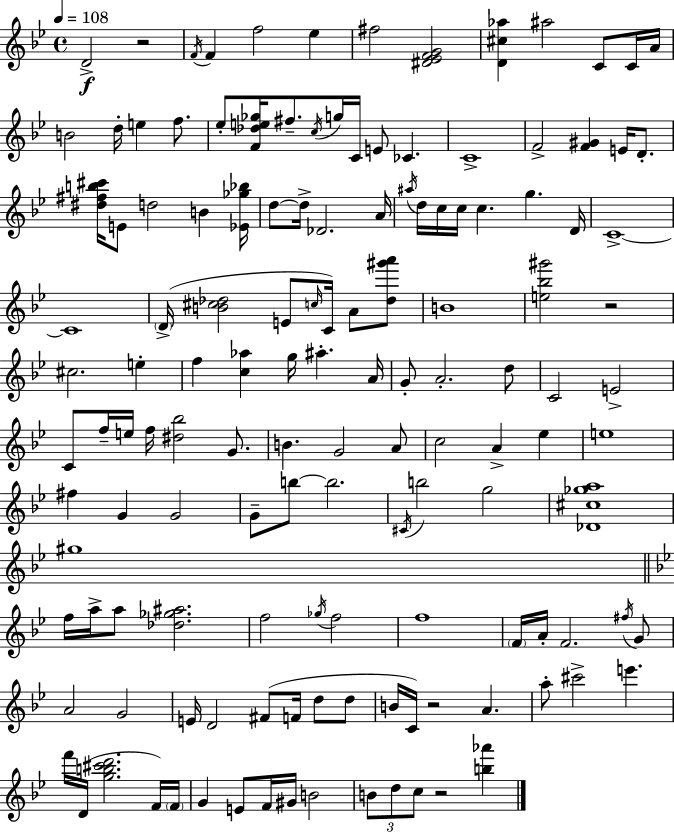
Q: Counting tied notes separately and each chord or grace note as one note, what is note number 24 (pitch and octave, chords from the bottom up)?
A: Cb4